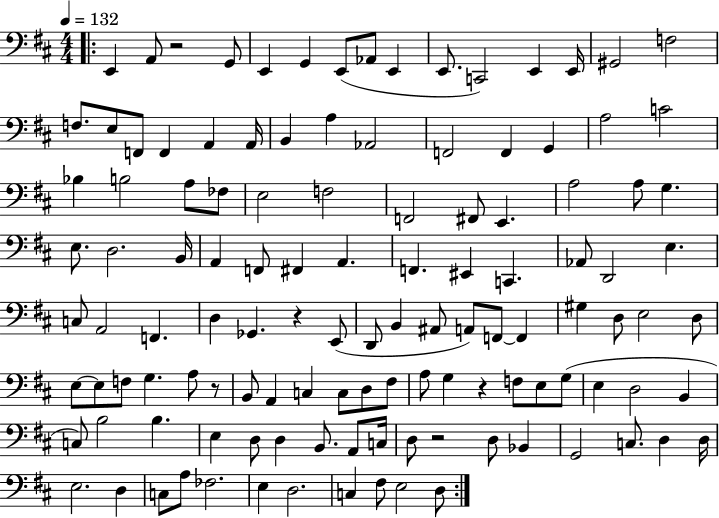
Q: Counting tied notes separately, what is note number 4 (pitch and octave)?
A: E2